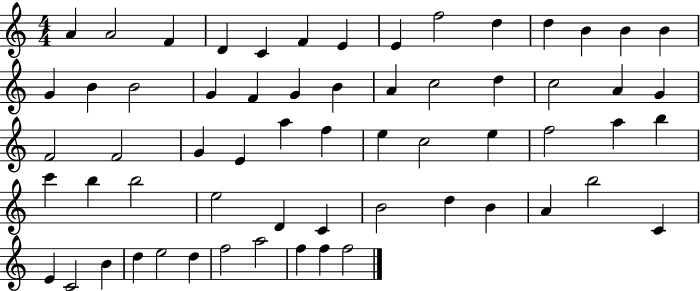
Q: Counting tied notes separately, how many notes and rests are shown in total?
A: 62